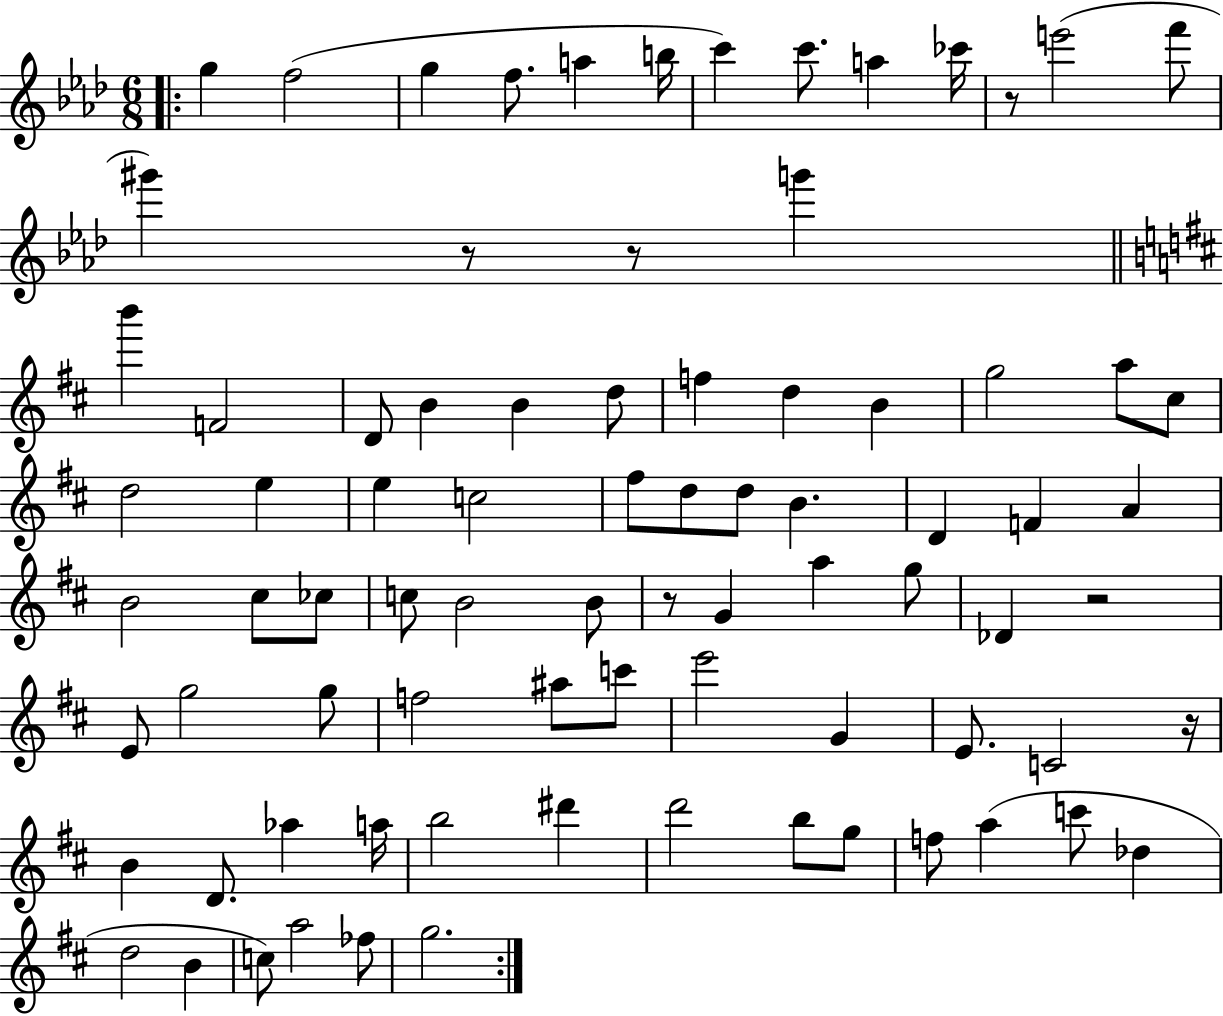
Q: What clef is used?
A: treble